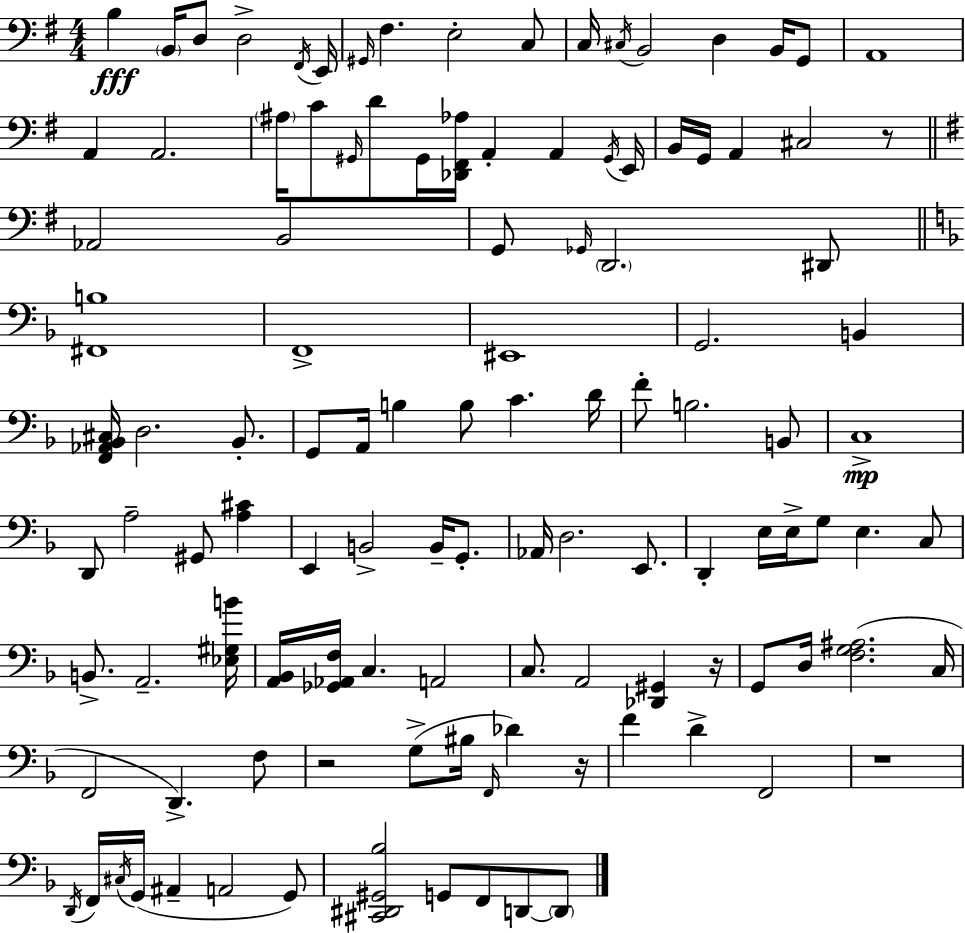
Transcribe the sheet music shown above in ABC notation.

X:1
T:
M:4/4
L:1/8
K:G clef=bass
!fff!B,2 B,,/2 D, !accent!D,4 {/F,,/2} E,,/2 | {^G,,/2} F,3 .E,4 C, | C,/2 {/^C,/2} B,,4 D,2 B,,/2 G,, | A,,8 |
A,,2 A,,6 | ^A,/2 C {^G,,/2} D ^G,,/2 [_D,,F,,_A,]/2 .=A,,2 =A,,2 {/^G,,/2} E,,/2 | B,,/2 G,,/2 A,,2 ^C,4 z ||
K:G clef=bass
_A,,4 B,,4 | G,, {_G,,/2} D,,6 ^D,, ||
K:F clef=bass
[^F,,=B,]8 | !accent!F,,8 | ^E,,8 | G,,6 =B,,2 |
[F,,_A,,B,,^C,]/2 D,6 .B,,3/2 | G,, A,,/2 =B,2 =B, C3 D/2 | .F =B,6 =B,, | !mp!!accent!C,8 |
D,, !tenuto!A,4 ^G,, [A,^C]2 | E,,2 !accent!=B,,4 !tenuto!=B,,/2 .G,,3/2 | _A,,/2 D,6 E,,3/2 | .D,,2 E,/2 !accent!E,/2 G, E,3 C, |
!accent!=B,,3/2 !tenuto!A,,6 [_E,^G,=B]/2 | [A,,B,,]/2 [_G,,_A,,F,]/2 C,3 =A,,4 | C,3/2 A,,4 [_D,,^G,,]2 z/2 | G,, D,/2 ([F,G,^A,]6 C,/2 |
F,,4 !accent!D,,3) F, | z4 (!accent!G, ^B,/2 {F,,/2} _D2) z/2 | F2 !accent!D2 F,,4 | z8 |
{/D,,/2} F,,/2 {/^C,/2} (G,,/2 !tenuto!^A,,2 =A,,4 G,,) | [^C,,^D,,^G,,B,]4 =G,, F,, =D,,- =D,, |]